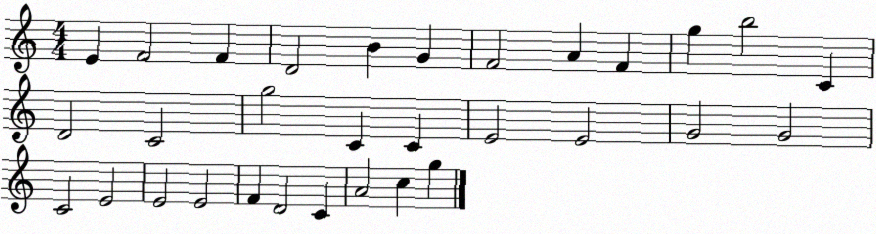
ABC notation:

X:1
T:
M:4/4
L:1/8
K:C
E2 F4 F2 | D4 B2 G2 | F4 A2 F2 | g2 b4 C2 |
D4 C4 | g4 C2 C2 | E4 E4 | G4 G4 |
C4 E4 | E4 E4 | F2 D4 C2 | A4 c2 g2 |]